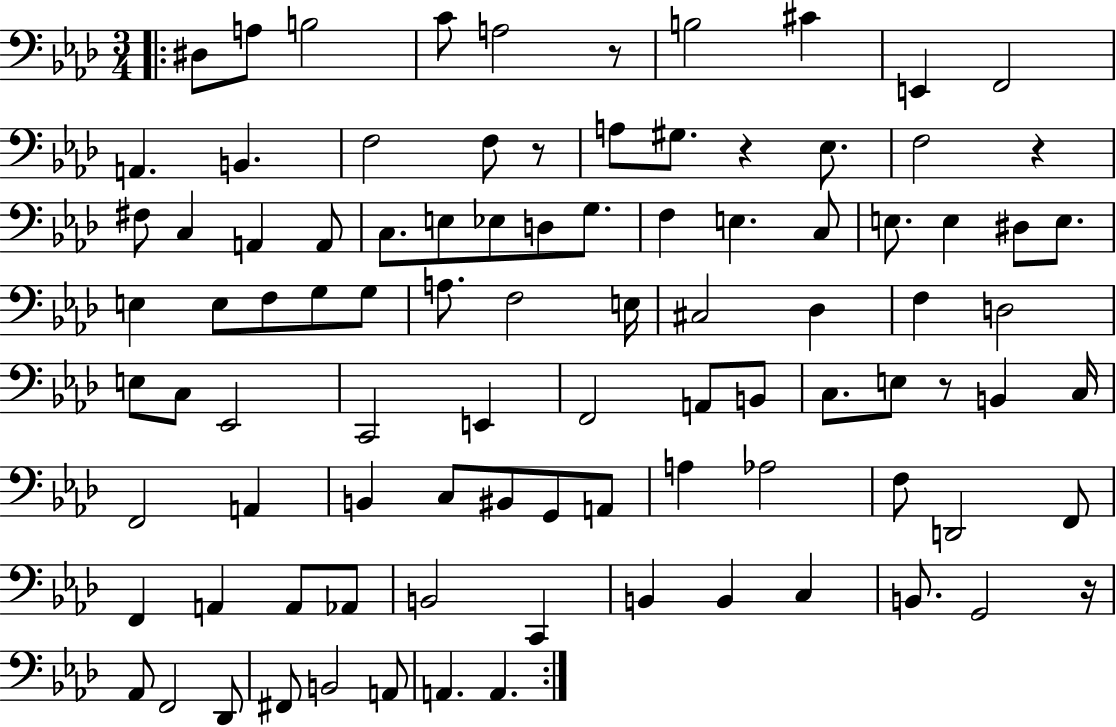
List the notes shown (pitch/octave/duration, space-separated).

D#3/e A3/e B3/h C4/e A3/h R/e B3/h C#4/q E2/q F2/h A2/q. B2/q. F3/h F3/e R/e A3/e G#3/e. R/q Eb3/e. F3/h R/q F#3/e C3/q A2/q A2/e C3/e. E3/e Eb3/e D3/e G3/e. F3/q E3/q. C3/e E3/e. E3/q D#3/e E3/e. E3/q E3/e F3/e G3/e G3/e A3/e. F3/h E3/s C#3/h Db3/q F3/q D3/h E3/e C3/e Eb2/h C2/h E2/q F2/h A2/e B2/e C3/e. E3/e R/e B2/q C3/s F2/h A2/q B2/q C3/e B#2/e G2/e A2/e A3/q Ab3/h F3/e D2/h F2/e F2/q A2/q A2/e Ab2/e B2/h C2/q B2/q B2/q C3/q B2/e. G2/h R/s Ab2/e F2/h Db2/e F#2/e B2/h A2/e A2/q. A2/q.